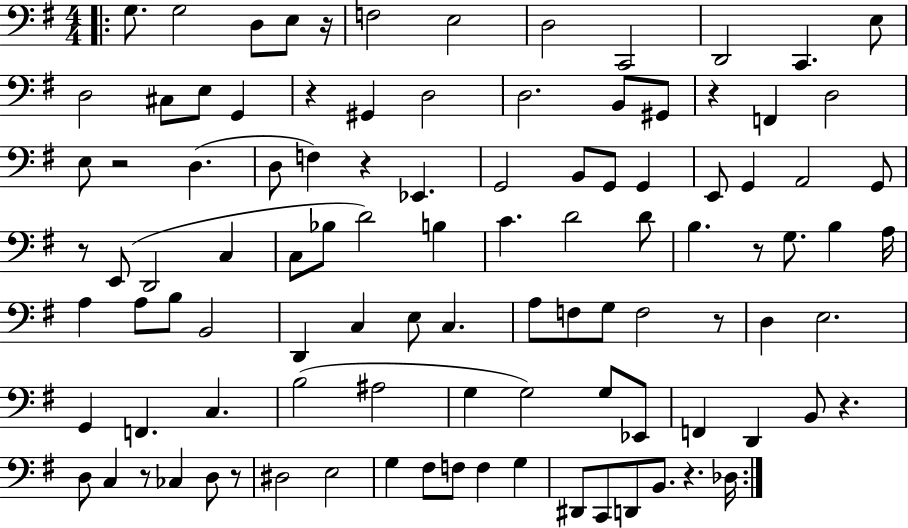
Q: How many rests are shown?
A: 12